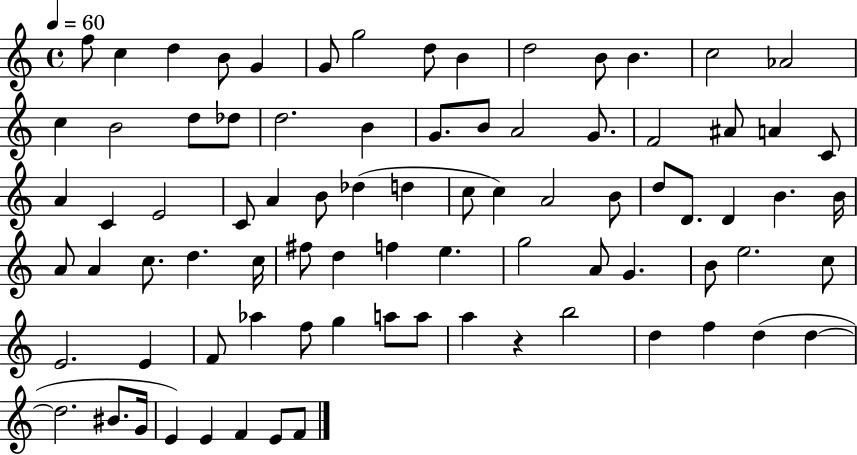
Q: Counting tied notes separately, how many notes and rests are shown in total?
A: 83